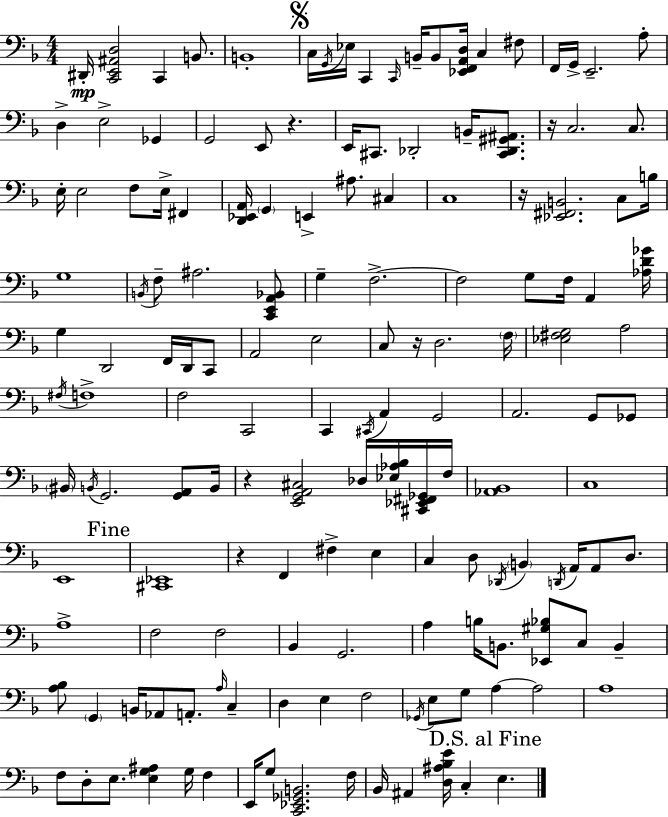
{
  \clef bass
  \numericTimeSignature
  \time 4/4
  \key f \major
  dis,16-.\mp <c, e, ais, d>2 c,4 b,8. | b,1-. | \mark \markup { \musicglyph "scripts.segno" } c16 \acciaccatura { g,16 } ees16 c,4 \grace { c,16 } b,16-- b,8 <ees, f, a, d>16 c4 fis8 | f,16 g,16-> e,2.-- a8-. | \break d4-> e2-> ges,4 | g,2 e,8 r4. | e,16 cis,8. des,2-. b,16-- <cis, des, gis, ais,>8. | r16 c2. c8. | \break e16-. e2 f8 e16-> fis,4 | <d, ees, a,>16 \parenthesize g,4 e,4-> ais8. cis4 | c1 | r16 <ees, fis, b,>2. c8 b16 | \break g1 | \acciaccatura { b,16 } f8-- ais2. <c, e, a, bes,>8 | g4-- f2.->~ | f2 g8 f16 a,4 <aes d' ges'>16 | \break g4 d,2 f,16 d,16 c,8 | a,2 e2 | c8 r16 d2. \parenthesize f16 | <ees fis g>2 a2 | \break \acciaccatura { fis16 } f1-> | f2 c,2 | c,4 \acciaccatura { cis,16 } a,4 g,2 | a,2. g,8 ges,8 | \break \parenthesize bis,16 \acciaccatura { b,16 } g,2. <g, a,>8 b,16 | r4 <e, g, a, cis>2 des16 <ees aes bes>16 <cis, ees, fis, ges,>16 f16 | <aes, bes,>1 | c1 | \break e,1 | \once \override Score.RehearsalMark.break-visibility = #begin-of-line-invisible \once \override Score.RehearsalMark.self-alignment-X = #RIGHT \mark "Fine" <cis, ees,>1 | r4 f,4 fis4-> e4 | c4 d8 \acciaccatura { des,16 } \parenthesize b,4 \acciaccatura { d,16 } a,16 a,8 d8. | \break a1-> | f2 f2 | bes,4 g,2. | a4 b16 b,8. <ees, gis bes>8 c8 b,4-- | \break <a bes>8 \parenthesize g,4 b,16 aes,8 a,8.-. \grace { a16 } c4-- | d4 e4 f2 | \acciaccatura { ges,16 } e8 g8 a4~ a2 | a1 | \break f8 d8-. e8. <e g ais>4 g16 f4 | e,16 g8 <c, ees, ges, b,>2. f16 | bes,16 ais,4 <d ais bes e'>16 c4-. e4. | \once \override Score.RehearsalMark.break-visibility = #begin-of-line-invisible \once \override Score.RehearsalMark.self-alignment-X = #RIGHT \mark "D.S. al Fine" \bar "|."
}